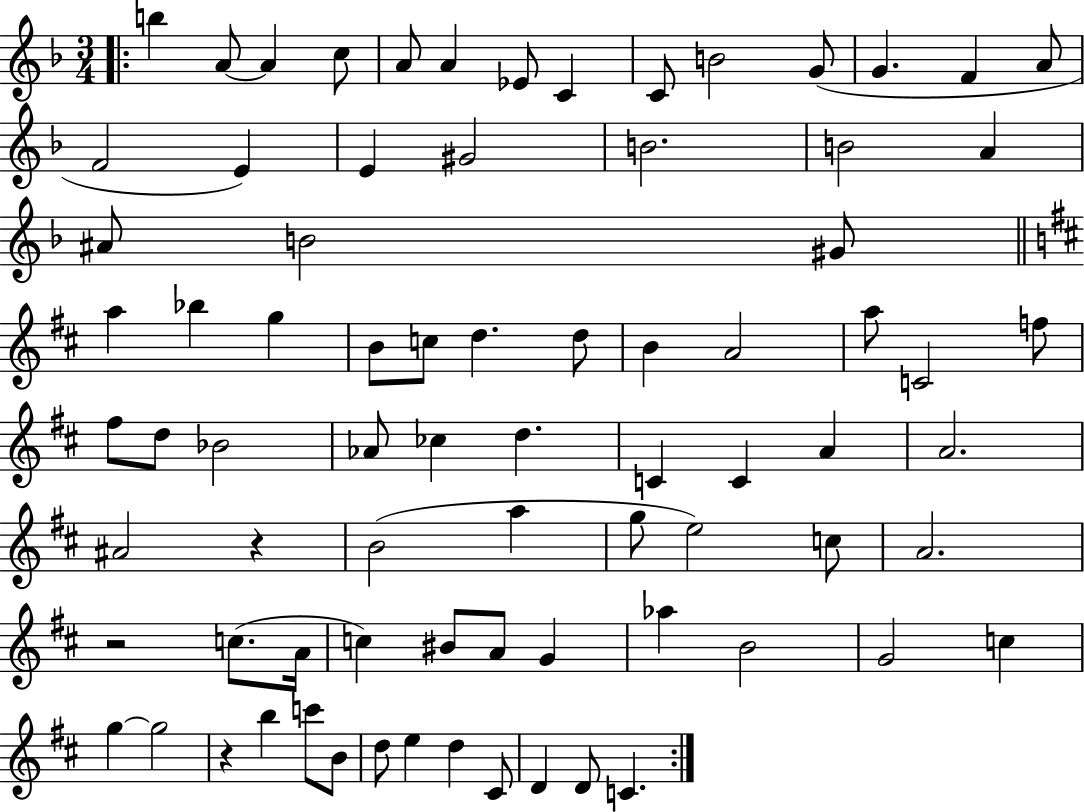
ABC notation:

X:1
T:
M:3/4
L:1/8
K:F
|: =b2 A- A2 c | A A2 _E C2 | C =B4 (G | G3 F2 A |
F4 E2) | E2 ^G4 | =B6 | =B4 A2 |
^A =B4 ^G ||
K:Bm
a2 _b2 g2 | B =c d3 d | B2 A4 | a =C4 =f |
f d _B4 | _A _c2 d3 | =C2 =C2 A2 | A6 |
^A4 z2 | (B4 a2 | g e4) =c | A6 |
z4 (=c3/2 A/2 | =c2) ^B A G2 | _a2 B4 | G4 =c2 |
g2- g4 | z2 b2 =c' B | d e2 d2 C | D2 D =C3 :|